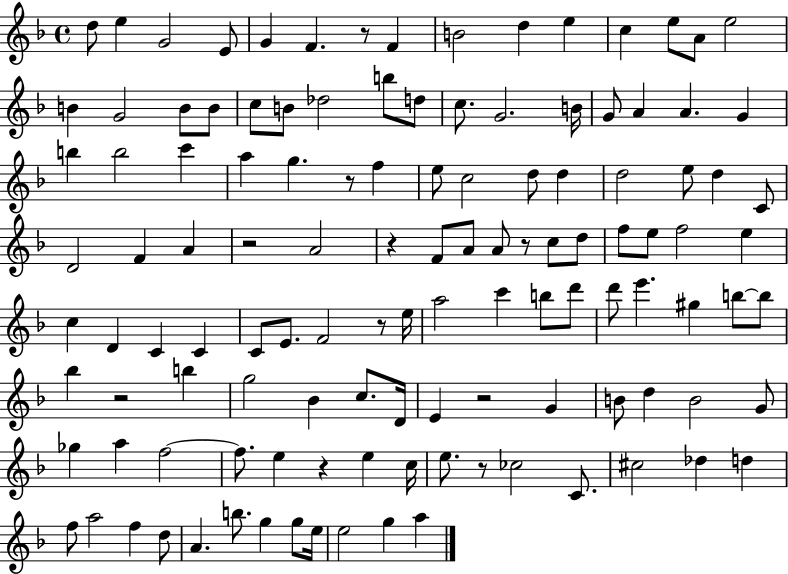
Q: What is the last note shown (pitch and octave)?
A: A5